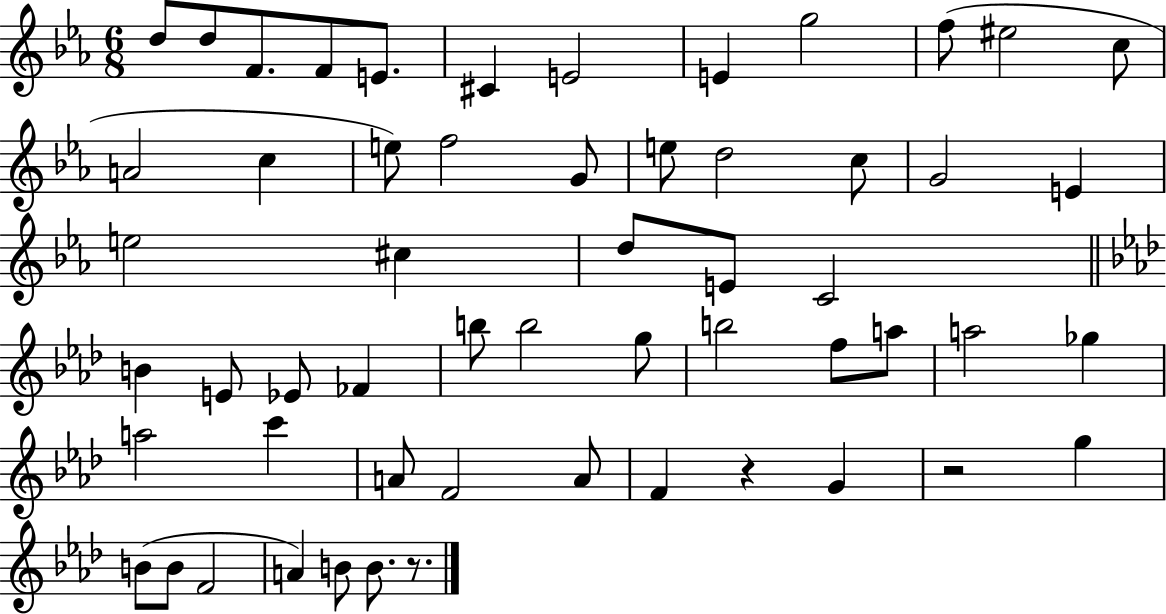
D5/e D5/e F4/e. F4/e E4/e. C#4/q E4/h E4/q G5/h F5/e E#5/h C5/e A4/h C5/q E5/e F5/h G4/e E5/e D5/h C5/e G4/h E4/q E5/h C#5/q D5/e E4/e C4/h B4/q E4/e Eb4/e Fb4/q B5/e B5/h G5/e B5/h F5/e A5/e A5/h Gb5/q A5/h C6/q A4/e F4/h A4/e F4/q R/q G4/q R/h G5/q B4/e B4/e F4/h A4/q B4/e B4/e. R/e.